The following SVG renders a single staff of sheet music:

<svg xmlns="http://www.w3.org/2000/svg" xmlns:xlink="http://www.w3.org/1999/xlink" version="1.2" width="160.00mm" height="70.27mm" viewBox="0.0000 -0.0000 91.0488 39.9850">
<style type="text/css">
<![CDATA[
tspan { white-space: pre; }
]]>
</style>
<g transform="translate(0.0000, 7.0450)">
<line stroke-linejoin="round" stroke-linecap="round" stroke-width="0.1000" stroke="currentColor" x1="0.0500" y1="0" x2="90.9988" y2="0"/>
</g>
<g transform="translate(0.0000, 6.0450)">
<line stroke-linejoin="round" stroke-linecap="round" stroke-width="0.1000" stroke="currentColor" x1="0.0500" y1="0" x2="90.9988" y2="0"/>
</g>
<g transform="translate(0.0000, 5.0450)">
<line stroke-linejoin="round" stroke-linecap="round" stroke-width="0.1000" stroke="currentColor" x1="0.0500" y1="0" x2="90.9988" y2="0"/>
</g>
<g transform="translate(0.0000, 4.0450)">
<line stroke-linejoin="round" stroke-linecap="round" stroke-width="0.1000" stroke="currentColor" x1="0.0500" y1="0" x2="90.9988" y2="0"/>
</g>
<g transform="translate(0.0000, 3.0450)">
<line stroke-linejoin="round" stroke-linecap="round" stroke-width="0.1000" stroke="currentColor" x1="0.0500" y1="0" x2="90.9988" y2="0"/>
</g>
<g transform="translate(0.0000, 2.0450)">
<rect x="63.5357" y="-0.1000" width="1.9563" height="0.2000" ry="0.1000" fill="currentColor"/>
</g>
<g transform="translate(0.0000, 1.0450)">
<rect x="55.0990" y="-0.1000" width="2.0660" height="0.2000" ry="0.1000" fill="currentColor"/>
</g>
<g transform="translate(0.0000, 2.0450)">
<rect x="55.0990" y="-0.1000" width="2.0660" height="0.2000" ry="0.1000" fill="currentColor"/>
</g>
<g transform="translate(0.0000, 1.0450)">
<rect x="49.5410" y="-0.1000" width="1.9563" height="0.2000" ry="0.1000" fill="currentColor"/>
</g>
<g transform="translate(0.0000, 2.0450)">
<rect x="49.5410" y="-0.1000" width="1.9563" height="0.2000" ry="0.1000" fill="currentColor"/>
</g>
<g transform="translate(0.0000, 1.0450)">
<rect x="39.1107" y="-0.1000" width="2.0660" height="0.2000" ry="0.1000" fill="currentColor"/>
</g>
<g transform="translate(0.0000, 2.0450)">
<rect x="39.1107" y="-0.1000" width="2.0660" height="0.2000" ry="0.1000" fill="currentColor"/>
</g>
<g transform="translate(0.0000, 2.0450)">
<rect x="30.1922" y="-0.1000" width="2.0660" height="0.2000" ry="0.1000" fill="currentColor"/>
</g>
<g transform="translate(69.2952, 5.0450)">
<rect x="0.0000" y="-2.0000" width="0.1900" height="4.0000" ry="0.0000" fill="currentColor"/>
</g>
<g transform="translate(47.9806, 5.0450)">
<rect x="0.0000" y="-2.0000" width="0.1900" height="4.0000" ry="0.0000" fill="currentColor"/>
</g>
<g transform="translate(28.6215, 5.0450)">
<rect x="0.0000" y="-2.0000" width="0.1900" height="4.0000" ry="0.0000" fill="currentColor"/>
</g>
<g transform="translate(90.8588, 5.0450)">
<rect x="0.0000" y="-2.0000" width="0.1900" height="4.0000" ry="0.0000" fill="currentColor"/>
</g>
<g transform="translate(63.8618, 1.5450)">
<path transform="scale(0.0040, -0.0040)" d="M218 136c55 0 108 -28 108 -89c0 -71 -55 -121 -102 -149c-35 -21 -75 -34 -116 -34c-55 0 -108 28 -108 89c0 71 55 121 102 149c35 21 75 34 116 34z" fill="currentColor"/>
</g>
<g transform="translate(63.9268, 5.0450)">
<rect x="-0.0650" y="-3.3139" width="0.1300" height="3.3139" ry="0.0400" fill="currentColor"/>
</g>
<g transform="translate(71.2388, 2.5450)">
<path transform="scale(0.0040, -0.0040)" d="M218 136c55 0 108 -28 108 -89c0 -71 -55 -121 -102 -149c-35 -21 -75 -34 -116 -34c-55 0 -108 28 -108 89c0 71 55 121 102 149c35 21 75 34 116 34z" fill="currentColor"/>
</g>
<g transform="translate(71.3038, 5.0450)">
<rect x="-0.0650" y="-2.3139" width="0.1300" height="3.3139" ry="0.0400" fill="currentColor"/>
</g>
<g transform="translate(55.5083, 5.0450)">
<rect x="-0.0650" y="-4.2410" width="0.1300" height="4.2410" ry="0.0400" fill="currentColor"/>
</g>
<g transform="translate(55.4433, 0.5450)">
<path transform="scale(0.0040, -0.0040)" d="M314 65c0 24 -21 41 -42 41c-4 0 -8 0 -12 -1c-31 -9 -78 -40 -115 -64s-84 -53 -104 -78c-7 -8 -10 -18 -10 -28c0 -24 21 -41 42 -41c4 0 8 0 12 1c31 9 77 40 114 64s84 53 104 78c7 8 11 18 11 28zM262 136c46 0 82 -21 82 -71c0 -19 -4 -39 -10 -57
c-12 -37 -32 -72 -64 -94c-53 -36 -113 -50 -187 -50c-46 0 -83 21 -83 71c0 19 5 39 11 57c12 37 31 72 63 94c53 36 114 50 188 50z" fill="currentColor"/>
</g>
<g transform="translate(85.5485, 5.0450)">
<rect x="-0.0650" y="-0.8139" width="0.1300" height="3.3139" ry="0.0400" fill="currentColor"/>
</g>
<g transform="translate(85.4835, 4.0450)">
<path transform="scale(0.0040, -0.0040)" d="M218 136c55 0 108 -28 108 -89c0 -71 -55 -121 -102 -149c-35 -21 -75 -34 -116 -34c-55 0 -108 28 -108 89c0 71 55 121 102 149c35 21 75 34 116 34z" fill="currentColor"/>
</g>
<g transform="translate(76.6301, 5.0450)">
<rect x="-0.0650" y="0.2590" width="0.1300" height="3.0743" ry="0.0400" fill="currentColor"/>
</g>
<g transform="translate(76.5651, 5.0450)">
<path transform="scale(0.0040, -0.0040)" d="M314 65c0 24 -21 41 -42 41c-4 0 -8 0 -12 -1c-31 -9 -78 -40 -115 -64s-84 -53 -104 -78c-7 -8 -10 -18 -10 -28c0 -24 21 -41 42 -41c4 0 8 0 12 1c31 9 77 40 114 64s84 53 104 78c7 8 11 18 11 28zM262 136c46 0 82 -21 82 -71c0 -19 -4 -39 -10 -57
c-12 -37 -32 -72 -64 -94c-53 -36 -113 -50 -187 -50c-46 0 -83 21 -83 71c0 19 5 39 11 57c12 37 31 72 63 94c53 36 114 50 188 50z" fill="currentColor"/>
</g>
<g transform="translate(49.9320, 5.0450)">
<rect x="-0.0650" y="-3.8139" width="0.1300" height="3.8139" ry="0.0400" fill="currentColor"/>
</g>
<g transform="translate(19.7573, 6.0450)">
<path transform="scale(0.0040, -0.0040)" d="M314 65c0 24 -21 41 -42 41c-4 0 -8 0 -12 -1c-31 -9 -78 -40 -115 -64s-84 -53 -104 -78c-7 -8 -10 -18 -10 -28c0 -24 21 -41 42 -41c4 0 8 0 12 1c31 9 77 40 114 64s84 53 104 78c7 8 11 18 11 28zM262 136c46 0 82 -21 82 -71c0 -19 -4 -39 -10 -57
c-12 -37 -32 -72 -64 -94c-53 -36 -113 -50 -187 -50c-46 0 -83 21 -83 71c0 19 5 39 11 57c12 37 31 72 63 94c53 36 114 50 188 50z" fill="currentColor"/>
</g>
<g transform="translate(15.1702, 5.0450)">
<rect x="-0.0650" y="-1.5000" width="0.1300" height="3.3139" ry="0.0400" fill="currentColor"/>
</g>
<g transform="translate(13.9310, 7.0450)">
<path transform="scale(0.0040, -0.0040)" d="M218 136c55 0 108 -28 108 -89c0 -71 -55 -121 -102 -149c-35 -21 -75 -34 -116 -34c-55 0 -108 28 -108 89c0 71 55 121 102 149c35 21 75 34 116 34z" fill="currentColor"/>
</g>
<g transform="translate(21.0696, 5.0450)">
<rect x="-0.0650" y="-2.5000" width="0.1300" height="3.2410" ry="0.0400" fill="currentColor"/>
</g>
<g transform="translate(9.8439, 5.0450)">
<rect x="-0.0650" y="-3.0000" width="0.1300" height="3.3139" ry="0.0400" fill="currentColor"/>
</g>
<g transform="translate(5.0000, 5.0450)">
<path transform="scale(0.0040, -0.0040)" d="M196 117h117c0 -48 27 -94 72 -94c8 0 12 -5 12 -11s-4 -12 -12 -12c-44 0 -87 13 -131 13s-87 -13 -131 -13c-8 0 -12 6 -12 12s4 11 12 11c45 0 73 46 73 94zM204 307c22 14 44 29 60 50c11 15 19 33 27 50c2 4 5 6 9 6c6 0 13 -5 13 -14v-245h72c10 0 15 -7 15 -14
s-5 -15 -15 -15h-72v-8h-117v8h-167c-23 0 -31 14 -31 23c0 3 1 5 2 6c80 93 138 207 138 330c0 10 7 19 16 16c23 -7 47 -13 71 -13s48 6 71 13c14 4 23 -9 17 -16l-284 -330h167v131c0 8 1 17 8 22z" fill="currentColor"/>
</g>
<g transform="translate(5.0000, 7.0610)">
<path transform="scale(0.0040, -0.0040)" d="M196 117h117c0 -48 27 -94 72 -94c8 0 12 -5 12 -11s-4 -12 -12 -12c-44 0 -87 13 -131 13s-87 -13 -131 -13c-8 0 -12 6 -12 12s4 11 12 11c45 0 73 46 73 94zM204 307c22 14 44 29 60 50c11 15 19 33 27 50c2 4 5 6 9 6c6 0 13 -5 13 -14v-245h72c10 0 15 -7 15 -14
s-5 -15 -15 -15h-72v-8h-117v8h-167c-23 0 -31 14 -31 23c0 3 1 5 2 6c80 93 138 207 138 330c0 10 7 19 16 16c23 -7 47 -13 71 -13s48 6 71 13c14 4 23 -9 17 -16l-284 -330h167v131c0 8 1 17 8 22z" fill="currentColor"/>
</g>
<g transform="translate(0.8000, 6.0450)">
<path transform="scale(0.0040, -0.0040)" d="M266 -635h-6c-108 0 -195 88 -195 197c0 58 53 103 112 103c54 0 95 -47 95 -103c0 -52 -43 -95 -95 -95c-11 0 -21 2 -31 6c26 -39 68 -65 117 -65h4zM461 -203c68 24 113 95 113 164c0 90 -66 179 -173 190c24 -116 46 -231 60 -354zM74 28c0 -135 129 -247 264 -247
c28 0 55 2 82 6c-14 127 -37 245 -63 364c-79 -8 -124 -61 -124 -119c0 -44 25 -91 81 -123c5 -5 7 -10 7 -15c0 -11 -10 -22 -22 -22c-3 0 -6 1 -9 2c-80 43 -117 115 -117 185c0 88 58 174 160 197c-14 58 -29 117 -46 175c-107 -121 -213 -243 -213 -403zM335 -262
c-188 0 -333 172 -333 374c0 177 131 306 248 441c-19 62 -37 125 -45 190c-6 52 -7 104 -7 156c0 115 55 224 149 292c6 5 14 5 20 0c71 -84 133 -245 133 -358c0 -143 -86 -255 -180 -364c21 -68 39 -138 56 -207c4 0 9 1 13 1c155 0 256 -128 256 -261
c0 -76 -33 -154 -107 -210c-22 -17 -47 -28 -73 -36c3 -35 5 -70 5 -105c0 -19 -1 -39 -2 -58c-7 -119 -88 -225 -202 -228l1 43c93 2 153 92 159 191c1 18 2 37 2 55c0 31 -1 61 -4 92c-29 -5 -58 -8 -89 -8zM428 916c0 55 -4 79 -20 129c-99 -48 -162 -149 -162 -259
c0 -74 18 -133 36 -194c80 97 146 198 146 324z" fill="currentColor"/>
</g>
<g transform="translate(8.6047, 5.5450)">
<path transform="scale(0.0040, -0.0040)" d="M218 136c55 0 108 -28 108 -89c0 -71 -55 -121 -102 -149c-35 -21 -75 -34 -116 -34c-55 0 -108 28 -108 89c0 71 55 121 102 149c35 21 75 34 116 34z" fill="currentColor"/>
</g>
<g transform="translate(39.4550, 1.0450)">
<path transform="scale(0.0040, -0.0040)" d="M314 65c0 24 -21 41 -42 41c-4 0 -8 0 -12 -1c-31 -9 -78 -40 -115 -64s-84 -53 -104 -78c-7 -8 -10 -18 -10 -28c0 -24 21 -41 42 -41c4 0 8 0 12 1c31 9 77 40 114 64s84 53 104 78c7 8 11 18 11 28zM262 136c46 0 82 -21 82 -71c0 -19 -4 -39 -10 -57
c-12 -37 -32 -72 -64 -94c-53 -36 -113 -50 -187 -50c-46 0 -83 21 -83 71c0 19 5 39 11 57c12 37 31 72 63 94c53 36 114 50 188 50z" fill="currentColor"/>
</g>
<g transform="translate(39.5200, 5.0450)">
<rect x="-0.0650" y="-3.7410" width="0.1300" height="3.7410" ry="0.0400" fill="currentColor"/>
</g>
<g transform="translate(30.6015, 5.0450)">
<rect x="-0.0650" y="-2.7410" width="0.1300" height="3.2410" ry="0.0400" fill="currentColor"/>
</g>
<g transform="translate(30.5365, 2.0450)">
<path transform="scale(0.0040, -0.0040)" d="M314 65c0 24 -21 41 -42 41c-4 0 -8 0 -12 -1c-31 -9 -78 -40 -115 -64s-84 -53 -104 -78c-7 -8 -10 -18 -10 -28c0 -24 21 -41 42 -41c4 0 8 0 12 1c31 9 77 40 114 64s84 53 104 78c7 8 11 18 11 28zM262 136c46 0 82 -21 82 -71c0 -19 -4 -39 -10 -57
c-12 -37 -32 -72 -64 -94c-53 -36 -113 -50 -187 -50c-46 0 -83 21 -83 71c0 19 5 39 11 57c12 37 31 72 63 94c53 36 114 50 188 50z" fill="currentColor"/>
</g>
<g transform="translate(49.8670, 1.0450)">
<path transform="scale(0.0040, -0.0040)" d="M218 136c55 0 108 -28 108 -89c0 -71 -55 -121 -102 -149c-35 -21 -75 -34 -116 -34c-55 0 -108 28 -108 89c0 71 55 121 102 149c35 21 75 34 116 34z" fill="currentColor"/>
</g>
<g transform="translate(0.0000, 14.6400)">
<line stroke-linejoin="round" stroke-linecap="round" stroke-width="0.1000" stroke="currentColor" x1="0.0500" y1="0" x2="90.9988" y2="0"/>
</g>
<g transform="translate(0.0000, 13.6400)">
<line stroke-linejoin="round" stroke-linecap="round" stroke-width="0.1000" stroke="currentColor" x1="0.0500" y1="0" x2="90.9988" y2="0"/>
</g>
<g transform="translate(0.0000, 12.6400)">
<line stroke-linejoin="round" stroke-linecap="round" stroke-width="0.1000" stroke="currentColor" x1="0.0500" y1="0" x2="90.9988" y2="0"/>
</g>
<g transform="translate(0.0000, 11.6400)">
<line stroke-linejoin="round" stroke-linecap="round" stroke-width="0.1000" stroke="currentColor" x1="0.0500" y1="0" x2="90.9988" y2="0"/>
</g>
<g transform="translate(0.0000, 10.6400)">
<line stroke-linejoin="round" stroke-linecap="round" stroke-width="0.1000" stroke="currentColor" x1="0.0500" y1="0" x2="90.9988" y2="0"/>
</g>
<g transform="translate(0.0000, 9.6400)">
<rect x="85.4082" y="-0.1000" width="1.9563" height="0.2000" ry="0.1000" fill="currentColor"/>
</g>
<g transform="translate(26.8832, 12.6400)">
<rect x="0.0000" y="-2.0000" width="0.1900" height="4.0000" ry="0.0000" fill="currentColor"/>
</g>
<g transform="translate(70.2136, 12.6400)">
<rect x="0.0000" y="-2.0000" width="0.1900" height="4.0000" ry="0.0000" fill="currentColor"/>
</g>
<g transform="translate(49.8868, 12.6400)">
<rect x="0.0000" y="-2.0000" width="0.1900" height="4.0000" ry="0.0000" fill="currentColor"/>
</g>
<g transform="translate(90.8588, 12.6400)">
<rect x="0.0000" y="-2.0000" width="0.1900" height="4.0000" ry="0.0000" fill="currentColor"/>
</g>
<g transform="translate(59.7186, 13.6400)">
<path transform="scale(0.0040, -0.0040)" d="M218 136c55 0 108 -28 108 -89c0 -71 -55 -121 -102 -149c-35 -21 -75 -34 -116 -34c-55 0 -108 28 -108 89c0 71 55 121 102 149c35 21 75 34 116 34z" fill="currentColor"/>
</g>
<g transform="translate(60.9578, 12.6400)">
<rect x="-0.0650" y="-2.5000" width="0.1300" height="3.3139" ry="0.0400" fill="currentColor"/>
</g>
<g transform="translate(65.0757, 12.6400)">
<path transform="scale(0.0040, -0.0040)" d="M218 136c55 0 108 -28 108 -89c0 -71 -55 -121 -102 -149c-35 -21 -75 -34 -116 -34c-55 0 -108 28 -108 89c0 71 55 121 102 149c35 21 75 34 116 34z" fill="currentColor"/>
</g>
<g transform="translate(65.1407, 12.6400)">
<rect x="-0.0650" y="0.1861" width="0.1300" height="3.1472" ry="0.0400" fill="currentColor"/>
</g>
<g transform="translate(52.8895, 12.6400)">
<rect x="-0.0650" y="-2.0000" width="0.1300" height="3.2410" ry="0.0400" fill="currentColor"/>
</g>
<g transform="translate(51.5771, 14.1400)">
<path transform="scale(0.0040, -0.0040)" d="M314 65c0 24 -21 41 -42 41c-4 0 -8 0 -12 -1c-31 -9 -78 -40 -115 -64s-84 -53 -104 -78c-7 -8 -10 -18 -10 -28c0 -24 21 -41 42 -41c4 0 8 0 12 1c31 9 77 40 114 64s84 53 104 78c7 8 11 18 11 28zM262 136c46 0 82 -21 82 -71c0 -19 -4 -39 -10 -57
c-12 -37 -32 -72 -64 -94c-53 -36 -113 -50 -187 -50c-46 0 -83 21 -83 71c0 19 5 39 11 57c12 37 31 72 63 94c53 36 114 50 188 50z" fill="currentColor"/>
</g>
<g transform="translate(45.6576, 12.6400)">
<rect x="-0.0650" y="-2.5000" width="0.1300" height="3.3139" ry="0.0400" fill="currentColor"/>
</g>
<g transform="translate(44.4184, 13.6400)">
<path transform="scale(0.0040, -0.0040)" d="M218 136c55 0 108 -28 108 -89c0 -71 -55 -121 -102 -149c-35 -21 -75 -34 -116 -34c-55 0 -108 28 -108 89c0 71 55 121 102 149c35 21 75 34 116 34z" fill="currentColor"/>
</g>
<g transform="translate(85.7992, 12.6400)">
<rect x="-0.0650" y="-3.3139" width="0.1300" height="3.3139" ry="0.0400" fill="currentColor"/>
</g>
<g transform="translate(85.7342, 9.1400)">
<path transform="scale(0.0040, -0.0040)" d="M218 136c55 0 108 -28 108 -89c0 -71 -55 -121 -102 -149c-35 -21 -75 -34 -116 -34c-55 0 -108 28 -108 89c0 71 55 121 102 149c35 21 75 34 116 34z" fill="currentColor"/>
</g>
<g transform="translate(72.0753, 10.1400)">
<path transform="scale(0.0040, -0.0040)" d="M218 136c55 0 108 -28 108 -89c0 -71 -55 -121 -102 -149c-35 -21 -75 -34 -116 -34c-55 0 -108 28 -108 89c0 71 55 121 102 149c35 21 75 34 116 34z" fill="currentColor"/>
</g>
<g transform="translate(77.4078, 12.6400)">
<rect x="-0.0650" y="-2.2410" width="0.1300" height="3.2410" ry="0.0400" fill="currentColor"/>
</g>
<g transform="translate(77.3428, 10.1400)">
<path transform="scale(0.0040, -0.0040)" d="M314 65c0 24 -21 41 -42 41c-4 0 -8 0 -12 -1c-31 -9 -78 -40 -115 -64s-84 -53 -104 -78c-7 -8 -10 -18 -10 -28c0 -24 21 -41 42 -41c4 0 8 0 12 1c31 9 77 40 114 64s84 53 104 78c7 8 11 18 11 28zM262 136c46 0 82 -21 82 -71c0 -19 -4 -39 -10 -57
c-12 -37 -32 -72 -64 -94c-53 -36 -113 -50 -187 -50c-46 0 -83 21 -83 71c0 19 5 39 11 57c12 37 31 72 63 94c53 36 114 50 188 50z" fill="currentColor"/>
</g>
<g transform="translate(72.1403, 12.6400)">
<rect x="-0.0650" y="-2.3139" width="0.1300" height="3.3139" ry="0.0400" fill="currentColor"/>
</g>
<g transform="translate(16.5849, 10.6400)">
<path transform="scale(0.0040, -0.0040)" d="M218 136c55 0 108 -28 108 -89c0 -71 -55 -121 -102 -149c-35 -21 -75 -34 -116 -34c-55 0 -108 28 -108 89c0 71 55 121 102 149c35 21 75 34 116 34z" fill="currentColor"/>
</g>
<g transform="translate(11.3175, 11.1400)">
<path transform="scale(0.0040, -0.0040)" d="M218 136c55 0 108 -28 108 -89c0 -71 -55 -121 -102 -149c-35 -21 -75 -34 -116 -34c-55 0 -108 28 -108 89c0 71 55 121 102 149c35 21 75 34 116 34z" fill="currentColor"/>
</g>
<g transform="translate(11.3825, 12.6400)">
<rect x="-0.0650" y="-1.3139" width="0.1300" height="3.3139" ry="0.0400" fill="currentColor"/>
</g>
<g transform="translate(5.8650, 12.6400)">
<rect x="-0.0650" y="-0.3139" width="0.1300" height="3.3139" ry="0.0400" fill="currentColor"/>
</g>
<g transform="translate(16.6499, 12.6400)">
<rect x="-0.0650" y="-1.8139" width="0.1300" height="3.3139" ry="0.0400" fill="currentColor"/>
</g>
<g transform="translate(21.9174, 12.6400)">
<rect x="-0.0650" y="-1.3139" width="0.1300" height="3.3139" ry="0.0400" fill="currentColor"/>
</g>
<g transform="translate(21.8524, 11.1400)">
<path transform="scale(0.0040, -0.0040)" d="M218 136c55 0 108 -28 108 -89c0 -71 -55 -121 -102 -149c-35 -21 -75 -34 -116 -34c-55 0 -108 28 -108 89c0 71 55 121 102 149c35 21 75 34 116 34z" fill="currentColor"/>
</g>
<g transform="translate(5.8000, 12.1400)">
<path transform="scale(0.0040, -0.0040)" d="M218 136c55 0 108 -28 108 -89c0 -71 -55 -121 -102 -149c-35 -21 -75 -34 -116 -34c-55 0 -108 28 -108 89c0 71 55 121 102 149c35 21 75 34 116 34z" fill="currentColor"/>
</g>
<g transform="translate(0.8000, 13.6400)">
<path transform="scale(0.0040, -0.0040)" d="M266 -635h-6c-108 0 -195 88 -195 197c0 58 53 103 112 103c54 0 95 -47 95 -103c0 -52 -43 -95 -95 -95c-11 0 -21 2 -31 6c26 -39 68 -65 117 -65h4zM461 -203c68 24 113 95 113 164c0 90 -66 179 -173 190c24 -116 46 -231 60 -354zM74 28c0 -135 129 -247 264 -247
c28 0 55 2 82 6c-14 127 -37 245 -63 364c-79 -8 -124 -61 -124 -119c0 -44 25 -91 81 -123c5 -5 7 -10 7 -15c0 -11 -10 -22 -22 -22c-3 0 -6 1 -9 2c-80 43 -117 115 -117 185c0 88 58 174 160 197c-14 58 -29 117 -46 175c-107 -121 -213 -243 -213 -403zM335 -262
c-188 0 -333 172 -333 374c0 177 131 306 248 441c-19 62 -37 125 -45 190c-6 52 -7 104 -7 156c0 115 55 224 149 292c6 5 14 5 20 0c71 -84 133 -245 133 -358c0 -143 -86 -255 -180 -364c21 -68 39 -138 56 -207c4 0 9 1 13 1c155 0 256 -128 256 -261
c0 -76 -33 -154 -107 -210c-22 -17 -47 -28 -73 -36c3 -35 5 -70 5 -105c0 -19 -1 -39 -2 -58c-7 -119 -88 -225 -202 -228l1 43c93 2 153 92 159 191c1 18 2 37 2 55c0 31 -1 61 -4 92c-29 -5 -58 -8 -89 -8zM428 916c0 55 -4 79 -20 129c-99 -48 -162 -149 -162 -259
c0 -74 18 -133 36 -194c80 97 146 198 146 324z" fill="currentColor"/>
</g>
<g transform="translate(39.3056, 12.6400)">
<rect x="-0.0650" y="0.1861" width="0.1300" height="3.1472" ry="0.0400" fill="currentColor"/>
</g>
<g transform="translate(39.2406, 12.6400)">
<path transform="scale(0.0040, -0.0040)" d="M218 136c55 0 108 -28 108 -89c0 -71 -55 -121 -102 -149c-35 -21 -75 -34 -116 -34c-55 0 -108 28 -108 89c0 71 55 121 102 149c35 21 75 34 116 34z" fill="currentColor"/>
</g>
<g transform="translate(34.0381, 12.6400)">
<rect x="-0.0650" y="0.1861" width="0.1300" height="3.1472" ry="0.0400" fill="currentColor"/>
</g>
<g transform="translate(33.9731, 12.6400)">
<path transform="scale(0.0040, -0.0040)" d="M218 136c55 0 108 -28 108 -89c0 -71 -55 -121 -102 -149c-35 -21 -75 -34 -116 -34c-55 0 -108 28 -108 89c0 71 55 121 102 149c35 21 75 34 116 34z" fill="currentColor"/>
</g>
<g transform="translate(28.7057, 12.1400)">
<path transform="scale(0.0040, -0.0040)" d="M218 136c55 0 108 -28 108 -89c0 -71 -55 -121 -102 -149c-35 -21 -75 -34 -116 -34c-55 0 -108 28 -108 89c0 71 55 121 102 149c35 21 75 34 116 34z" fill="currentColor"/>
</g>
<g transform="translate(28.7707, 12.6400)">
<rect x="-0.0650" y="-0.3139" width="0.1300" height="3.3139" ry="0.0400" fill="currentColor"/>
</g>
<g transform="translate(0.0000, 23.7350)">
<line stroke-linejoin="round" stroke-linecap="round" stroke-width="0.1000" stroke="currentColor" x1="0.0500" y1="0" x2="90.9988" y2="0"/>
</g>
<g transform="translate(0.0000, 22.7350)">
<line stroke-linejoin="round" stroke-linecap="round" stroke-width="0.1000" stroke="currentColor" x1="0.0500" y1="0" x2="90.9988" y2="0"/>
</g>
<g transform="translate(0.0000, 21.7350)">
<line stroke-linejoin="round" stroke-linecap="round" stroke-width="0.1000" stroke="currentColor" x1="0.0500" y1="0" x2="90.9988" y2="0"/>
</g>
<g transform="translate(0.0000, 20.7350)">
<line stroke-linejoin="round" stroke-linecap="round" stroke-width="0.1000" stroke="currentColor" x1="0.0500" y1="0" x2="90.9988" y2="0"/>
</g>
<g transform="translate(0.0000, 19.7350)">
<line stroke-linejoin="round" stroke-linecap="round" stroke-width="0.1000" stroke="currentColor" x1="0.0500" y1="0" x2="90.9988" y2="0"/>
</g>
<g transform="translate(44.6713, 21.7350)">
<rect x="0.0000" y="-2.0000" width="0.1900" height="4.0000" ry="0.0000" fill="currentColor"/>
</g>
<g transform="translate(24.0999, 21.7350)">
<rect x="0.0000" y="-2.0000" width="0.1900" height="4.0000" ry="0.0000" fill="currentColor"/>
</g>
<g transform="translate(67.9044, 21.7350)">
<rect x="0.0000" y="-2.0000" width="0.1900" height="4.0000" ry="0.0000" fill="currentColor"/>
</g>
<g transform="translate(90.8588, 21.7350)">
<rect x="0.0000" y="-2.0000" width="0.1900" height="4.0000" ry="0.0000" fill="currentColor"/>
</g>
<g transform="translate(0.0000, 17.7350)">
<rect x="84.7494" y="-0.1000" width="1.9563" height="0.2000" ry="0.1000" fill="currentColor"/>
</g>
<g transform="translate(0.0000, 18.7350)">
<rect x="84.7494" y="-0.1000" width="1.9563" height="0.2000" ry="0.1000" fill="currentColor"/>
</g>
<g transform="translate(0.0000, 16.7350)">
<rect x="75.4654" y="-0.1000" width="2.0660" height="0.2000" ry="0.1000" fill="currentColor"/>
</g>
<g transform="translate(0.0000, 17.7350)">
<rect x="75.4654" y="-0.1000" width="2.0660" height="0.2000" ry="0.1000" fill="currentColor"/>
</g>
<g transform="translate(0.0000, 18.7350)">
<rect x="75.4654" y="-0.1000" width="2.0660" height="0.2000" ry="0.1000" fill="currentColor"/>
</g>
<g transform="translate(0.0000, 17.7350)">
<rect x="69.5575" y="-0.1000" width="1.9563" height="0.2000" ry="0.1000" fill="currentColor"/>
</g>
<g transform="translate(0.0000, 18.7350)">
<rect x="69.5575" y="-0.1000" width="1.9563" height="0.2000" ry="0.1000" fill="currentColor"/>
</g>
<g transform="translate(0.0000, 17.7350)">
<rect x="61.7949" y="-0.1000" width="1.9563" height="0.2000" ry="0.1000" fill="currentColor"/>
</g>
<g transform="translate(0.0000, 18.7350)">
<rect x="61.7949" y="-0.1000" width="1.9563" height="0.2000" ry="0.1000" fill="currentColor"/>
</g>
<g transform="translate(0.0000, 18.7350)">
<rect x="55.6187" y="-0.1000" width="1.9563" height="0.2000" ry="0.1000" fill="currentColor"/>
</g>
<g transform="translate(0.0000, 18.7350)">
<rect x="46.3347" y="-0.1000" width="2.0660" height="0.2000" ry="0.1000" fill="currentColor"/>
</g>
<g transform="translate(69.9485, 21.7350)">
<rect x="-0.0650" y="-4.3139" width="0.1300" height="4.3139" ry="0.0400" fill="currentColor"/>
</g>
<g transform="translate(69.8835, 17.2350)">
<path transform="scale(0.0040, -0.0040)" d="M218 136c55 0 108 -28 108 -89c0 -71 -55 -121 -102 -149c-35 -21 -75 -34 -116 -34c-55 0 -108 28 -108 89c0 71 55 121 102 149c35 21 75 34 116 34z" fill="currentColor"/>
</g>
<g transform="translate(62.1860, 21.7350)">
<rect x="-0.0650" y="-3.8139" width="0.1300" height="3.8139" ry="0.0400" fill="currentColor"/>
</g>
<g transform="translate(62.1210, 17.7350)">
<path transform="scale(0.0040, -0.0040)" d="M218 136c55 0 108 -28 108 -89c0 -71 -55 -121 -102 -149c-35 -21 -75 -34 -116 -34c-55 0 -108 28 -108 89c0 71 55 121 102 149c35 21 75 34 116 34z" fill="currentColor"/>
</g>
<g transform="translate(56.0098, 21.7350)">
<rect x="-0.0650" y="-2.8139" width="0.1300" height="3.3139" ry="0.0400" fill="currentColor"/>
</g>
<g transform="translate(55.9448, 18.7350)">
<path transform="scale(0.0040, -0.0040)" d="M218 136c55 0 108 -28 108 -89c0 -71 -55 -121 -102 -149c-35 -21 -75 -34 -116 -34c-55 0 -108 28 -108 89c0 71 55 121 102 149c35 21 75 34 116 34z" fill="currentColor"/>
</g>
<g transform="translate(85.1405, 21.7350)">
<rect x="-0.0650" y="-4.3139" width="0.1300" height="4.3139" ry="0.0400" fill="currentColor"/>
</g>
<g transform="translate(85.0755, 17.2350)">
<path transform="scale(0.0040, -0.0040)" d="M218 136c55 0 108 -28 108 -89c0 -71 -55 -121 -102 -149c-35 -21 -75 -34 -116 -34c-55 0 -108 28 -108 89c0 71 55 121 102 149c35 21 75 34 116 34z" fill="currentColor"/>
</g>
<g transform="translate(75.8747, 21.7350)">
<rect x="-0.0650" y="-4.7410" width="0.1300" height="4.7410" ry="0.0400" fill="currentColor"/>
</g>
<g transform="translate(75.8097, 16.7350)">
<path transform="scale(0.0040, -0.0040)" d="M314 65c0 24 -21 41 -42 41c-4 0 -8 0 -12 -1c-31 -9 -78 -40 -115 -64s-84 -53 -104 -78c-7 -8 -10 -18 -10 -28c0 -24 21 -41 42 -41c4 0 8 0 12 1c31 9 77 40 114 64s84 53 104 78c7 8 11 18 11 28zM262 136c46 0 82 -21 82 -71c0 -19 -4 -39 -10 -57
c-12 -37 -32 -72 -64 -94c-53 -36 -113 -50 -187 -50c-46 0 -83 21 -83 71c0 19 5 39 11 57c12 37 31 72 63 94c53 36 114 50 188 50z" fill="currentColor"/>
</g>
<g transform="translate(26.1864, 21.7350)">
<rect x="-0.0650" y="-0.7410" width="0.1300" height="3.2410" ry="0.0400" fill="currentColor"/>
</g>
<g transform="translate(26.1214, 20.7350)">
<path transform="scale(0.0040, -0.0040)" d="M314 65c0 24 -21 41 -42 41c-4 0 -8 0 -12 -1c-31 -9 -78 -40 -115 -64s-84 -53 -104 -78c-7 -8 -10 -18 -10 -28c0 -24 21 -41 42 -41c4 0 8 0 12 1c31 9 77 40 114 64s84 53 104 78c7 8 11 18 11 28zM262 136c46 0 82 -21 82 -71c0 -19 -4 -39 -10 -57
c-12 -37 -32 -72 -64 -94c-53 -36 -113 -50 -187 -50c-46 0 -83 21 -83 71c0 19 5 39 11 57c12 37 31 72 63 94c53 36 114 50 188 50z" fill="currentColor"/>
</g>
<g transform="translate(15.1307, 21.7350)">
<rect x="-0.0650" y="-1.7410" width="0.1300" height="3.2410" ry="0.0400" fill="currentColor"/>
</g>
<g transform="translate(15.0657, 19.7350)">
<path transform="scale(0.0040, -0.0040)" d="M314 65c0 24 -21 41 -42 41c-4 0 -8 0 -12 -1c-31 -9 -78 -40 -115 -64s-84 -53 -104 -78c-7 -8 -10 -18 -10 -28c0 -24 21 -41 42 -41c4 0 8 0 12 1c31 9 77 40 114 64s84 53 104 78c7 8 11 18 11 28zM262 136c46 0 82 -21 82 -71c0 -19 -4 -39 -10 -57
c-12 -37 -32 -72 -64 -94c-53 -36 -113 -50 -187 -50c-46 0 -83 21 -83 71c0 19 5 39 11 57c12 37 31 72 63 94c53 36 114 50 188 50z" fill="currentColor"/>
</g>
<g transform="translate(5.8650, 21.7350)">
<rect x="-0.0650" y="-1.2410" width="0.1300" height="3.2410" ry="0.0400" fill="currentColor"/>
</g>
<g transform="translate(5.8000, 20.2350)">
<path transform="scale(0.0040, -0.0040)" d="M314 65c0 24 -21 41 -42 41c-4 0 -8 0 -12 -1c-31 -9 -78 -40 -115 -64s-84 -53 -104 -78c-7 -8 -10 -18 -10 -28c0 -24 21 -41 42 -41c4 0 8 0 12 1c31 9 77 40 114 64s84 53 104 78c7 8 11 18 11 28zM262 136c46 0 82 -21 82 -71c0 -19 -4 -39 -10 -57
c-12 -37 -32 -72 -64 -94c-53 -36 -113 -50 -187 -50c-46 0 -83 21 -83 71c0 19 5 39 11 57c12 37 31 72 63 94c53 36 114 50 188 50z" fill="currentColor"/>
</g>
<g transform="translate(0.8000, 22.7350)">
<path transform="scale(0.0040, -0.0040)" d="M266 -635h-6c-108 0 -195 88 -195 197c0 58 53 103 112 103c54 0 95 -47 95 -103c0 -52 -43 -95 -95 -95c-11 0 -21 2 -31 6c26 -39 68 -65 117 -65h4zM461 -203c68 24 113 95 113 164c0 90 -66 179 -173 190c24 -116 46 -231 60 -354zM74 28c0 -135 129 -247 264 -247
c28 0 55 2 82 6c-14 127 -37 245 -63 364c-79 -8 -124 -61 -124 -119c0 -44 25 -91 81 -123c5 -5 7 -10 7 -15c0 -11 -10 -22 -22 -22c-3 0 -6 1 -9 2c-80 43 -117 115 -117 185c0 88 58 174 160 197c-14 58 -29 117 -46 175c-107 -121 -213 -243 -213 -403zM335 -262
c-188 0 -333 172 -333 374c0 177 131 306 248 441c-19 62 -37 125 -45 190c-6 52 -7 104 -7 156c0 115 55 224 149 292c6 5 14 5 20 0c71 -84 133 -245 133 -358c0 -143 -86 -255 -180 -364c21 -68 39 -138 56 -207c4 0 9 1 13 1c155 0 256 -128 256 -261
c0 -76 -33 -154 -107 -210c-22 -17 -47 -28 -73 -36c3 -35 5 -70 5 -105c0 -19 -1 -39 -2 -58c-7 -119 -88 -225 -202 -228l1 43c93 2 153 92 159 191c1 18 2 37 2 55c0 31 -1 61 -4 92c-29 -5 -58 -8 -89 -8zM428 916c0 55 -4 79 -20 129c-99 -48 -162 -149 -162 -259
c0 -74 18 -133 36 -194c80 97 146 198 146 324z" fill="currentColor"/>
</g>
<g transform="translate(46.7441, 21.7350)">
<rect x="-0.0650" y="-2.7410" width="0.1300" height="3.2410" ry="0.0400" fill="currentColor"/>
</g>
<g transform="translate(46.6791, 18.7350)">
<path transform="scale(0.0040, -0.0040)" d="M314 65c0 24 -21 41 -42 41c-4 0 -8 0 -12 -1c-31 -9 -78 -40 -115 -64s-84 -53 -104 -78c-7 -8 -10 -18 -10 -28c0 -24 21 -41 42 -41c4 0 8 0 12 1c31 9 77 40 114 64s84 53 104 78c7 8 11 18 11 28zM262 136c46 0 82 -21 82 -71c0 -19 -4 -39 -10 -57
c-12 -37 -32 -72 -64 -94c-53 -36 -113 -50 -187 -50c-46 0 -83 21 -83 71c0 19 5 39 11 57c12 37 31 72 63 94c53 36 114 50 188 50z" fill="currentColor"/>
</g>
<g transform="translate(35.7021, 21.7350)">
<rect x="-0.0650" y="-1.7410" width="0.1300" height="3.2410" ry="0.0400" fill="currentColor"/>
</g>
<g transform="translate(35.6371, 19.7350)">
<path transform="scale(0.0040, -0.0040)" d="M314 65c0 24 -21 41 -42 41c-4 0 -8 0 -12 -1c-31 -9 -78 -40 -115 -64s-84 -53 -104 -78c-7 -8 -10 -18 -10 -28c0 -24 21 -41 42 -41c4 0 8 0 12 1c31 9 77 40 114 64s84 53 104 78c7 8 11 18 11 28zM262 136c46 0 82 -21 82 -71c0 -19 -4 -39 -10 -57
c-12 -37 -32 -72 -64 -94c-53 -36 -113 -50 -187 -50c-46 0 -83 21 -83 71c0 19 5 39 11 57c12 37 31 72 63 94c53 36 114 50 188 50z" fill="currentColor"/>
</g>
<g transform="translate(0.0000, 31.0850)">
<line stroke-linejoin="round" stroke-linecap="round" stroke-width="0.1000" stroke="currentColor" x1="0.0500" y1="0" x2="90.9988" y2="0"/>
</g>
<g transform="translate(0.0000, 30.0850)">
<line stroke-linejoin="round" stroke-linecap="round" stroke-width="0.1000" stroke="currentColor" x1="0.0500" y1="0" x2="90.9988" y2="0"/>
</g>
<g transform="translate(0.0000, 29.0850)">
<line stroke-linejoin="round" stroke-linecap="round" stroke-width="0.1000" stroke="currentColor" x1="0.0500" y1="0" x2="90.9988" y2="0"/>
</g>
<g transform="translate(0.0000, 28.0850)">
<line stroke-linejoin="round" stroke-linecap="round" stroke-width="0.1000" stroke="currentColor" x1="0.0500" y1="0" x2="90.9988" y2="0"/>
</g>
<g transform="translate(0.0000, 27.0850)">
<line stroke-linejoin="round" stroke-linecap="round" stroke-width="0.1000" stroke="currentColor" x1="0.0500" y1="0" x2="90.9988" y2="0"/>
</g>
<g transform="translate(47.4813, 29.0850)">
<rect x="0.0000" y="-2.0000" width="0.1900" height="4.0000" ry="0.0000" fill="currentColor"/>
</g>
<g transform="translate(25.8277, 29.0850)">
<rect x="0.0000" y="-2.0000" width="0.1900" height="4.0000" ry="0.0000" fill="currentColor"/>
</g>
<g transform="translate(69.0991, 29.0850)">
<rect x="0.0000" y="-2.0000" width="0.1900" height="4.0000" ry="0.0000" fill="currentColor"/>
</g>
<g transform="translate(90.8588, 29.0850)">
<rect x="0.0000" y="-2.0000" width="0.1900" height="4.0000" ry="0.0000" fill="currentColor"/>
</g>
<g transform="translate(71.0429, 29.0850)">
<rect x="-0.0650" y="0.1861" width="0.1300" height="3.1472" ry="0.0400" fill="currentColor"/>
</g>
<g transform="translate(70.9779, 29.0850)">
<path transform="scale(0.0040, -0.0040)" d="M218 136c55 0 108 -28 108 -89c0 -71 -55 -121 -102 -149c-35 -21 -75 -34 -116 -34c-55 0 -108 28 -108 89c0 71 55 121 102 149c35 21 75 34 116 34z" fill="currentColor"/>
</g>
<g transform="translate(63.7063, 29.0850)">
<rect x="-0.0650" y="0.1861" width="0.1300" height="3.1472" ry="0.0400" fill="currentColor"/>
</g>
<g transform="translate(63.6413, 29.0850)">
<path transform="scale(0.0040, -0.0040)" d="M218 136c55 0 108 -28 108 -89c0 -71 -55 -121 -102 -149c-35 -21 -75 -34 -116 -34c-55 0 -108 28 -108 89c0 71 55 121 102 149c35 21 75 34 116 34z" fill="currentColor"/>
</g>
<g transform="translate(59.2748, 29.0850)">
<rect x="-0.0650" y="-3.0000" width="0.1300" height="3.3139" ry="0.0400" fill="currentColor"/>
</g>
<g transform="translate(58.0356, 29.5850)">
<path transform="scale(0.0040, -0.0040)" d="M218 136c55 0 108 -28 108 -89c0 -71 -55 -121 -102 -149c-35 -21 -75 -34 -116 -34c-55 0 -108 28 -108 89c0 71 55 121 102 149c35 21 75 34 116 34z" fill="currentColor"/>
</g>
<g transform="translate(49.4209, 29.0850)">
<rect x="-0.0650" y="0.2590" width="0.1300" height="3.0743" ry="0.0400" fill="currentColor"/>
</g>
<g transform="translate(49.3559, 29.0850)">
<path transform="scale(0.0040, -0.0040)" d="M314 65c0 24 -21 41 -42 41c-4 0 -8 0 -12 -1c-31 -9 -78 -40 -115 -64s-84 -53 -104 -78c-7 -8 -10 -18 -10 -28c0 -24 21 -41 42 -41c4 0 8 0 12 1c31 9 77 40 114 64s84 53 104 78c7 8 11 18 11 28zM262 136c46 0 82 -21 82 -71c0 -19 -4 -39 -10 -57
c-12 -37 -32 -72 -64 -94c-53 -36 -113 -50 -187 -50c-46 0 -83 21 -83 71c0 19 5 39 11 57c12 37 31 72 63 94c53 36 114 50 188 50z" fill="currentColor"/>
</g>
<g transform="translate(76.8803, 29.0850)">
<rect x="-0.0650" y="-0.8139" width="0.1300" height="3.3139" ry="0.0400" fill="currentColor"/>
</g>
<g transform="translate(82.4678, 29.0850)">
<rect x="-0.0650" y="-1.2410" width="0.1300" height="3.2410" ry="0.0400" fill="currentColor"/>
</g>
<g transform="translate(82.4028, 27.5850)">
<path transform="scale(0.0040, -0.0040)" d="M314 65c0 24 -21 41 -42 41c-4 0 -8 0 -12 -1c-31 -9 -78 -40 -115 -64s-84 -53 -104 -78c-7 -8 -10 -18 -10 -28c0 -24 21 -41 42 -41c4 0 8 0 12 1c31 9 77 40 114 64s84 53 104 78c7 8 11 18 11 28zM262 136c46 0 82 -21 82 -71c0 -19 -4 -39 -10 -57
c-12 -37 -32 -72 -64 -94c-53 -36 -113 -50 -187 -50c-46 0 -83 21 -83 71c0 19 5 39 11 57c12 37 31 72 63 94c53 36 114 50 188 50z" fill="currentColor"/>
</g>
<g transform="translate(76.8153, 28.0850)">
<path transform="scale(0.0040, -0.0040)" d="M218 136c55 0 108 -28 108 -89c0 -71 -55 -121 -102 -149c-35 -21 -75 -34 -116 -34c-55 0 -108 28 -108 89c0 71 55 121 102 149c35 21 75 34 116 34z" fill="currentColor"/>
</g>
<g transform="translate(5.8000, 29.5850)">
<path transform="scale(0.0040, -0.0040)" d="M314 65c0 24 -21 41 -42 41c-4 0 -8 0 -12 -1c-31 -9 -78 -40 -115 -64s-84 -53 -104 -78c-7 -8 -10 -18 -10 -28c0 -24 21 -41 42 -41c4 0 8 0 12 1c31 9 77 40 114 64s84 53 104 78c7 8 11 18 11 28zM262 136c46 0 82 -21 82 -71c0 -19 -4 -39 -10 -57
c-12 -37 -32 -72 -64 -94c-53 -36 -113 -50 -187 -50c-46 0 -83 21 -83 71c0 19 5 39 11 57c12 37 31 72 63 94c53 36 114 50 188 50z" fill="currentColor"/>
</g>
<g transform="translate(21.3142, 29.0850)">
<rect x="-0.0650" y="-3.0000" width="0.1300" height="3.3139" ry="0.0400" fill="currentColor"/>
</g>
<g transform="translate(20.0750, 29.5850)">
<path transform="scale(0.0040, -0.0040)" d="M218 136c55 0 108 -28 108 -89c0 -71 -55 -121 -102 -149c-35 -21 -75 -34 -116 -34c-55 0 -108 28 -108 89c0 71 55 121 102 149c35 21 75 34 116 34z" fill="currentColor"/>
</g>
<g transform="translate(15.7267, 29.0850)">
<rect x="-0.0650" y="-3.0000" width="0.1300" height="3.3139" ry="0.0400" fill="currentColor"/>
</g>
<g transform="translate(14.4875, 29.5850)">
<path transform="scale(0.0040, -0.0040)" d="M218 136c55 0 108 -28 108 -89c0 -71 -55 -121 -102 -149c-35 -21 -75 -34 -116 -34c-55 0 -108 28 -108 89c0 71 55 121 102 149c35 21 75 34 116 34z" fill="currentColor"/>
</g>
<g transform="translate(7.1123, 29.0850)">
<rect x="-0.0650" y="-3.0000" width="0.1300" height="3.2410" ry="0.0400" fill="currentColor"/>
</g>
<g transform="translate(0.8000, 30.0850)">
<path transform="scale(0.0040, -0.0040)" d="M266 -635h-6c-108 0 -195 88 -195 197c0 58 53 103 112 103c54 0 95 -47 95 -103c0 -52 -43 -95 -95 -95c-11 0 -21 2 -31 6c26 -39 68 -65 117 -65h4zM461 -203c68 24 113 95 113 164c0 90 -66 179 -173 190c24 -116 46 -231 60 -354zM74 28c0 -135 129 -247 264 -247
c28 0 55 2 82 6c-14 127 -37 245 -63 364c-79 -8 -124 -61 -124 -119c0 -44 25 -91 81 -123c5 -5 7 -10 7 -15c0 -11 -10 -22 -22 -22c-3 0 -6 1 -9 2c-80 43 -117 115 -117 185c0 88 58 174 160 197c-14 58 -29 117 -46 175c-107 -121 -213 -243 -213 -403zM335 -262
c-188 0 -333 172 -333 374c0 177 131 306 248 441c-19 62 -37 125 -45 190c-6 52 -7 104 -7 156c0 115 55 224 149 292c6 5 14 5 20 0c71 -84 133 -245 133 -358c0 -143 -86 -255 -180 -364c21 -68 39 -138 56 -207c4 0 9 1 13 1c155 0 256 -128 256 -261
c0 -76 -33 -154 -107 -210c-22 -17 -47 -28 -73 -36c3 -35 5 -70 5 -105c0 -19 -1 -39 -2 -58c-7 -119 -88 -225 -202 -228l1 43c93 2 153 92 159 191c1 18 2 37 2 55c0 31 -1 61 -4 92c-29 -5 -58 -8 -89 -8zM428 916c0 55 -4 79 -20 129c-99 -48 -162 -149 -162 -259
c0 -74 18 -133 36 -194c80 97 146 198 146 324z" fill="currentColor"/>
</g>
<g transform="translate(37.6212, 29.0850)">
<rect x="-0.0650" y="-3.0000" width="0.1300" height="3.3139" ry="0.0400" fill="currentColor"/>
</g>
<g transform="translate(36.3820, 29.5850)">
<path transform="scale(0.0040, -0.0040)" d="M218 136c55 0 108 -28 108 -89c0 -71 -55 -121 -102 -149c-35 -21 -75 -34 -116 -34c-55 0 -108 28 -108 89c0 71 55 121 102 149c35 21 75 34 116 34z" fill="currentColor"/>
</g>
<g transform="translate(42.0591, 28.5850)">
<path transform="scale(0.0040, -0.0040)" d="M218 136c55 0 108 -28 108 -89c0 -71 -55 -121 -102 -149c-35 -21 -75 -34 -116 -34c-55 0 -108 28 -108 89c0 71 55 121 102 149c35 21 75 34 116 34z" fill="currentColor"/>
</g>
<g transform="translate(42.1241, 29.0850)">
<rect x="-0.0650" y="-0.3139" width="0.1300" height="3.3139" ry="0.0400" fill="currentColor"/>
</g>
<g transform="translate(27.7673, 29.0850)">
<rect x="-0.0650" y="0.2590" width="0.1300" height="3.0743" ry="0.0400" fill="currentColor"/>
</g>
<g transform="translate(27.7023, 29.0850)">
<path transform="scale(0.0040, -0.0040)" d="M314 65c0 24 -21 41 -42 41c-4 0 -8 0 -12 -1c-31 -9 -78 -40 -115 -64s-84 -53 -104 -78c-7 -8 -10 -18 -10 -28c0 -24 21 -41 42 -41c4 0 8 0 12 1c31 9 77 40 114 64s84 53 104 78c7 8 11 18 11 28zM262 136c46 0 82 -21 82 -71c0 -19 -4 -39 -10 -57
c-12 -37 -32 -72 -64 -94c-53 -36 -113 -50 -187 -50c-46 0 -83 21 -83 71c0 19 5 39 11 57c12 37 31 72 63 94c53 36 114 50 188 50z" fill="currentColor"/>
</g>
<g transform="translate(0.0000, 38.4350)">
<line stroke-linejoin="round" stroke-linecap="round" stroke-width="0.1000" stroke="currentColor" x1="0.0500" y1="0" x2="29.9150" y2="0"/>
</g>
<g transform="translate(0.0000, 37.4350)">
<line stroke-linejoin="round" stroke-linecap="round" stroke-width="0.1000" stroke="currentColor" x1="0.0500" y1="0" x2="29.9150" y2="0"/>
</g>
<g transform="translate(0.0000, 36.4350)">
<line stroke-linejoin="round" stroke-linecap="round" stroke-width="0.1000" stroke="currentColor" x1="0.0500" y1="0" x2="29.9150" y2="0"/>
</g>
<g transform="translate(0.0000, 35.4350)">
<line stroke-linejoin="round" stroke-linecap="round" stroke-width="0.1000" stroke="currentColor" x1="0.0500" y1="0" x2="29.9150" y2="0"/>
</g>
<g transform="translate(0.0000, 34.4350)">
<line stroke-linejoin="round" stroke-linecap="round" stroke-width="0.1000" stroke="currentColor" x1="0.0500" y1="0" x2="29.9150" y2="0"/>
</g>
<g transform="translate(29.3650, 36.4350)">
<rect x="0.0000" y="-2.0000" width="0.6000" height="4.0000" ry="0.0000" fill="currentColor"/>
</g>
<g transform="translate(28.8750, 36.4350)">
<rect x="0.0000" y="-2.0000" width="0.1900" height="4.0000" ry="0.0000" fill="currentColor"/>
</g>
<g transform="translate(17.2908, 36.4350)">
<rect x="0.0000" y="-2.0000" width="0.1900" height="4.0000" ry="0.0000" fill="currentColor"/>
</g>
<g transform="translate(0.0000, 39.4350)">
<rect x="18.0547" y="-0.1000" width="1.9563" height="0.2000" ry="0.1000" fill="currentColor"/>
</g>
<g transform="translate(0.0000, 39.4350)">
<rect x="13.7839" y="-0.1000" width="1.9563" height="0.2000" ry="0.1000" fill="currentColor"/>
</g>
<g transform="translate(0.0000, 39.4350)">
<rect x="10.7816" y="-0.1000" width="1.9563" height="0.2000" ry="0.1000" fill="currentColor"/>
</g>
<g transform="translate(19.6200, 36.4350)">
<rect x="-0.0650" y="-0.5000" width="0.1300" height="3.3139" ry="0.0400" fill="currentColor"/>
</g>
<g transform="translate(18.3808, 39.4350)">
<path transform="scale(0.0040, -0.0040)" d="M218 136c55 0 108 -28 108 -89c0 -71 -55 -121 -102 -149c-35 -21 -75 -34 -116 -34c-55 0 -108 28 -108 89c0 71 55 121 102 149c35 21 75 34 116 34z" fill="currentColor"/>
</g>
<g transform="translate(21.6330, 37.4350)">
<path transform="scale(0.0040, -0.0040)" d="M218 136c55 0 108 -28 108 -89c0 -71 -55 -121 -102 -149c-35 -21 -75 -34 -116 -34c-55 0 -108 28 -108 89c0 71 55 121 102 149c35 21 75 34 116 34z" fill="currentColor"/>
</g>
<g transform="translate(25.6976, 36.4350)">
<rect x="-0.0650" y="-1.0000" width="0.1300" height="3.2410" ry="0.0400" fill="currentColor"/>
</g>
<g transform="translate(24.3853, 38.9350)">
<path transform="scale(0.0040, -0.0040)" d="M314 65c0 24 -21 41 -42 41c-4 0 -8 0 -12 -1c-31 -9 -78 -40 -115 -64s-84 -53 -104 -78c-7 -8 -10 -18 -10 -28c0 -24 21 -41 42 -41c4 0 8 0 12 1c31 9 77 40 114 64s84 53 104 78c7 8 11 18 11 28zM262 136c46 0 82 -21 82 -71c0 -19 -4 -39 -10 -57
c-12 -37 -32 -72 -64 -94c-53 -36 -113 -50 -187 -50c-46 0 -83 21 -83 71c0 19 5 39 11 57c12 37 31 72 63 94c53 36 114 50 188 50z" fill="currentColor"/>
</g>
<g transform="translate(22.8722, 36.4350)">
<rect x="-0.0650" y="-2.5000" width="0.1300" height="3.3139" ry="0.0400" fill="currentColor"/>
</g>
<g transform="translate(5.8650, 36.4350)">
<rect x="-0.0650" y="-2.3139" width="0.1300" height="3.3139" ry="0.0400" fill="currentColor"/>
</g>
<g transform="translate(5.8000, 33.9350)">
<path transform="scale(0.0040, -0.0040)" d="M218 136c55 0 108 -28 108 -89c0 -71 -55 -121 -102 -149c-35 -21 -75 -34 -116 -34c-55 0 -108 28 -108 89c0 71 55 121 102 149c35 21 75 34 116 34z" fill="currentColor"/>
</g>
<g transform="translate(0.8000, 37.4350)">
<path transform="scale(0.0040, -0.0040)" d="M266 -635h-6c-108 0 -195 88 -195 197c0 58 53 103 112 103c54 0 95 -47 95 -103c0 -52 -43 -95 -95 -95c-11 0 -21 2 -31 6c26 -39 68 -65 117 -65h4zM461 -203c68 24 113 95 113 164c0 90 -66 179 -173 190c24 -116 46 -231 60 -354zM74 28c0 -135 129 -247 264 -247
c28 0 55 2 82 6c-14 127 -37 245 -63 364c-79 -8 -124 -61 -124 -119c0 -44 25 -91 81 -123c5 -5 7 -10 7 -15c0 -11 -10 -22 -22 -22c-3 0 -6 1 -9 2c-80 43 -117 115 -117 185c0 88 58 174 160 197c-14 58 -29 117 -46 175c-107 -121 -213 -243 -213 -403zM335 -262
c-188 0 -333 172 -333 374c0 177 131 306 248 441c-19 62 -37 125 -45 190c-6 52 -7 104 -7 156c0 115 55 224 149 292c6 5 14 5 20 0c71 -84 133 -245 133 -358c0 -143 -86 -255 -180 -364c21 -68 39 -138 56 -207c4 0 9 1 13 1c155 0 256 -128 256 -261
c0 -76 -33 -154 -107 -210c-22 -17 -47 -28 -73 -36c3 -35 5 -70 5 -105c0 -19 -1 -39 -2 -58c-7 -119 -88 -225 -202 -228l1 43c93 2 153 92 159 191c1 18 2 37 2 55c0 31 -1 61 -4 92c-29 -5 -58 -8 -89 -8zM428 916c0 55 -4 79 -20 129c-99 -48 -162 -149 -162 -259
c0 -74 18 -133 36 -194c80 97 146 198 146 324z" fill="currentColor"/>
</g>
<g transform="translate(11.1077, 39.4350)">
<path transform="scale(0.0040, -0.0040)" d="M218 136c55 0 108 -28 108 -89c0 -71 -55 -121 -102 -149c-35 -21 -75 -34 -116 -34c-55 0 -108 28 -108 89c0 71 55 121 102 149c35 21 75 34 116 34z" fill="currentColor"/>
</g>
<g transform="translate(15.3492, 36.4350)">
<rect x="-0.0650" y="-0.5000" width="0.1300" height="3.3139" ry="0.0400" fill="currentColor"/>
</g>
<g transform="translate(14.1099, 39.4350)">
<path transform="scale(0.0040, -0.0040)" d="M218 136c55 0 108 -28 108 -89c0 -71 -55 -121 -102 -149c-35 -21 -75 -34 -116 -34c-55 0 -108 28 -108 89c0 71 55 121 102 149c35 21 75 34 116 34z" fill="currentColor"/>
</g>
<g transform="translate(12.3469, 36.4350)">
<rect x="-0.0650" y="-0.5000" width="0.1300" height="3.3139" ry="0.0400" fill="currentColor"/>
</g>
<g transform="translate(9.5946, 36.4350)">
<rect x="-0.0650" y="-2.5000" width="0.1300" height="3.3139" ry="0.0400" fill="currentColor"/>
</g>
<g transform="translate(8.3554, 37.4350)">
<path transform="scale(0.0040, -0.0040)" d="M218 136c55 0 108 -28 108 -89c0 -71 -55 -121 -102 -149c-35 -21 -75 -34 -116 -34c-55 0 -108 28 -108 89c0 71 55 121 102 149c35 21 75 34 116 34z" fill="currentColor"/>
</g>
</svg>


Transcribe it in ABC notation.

X:1
T:
M:4/4
L:1/8
K:C
A2 E2 G4 | a4 c'4 | c'2 d'4 b2 | g2 B4 d2 |
c2 e2 f2 e2 | c2 B2 B2 G2 | F4 G2 B2 | g2 g4 b2 |
e4 f4 | d4 f4 | a4 a2 c'2 | d'2 e'4 d'2 |
A4 A2 A2 | B4 A2 c2 | B4 A2 B2 | B2 d2 e4 |
g2 G2 C2 C2 | C2 G2 D4 |]